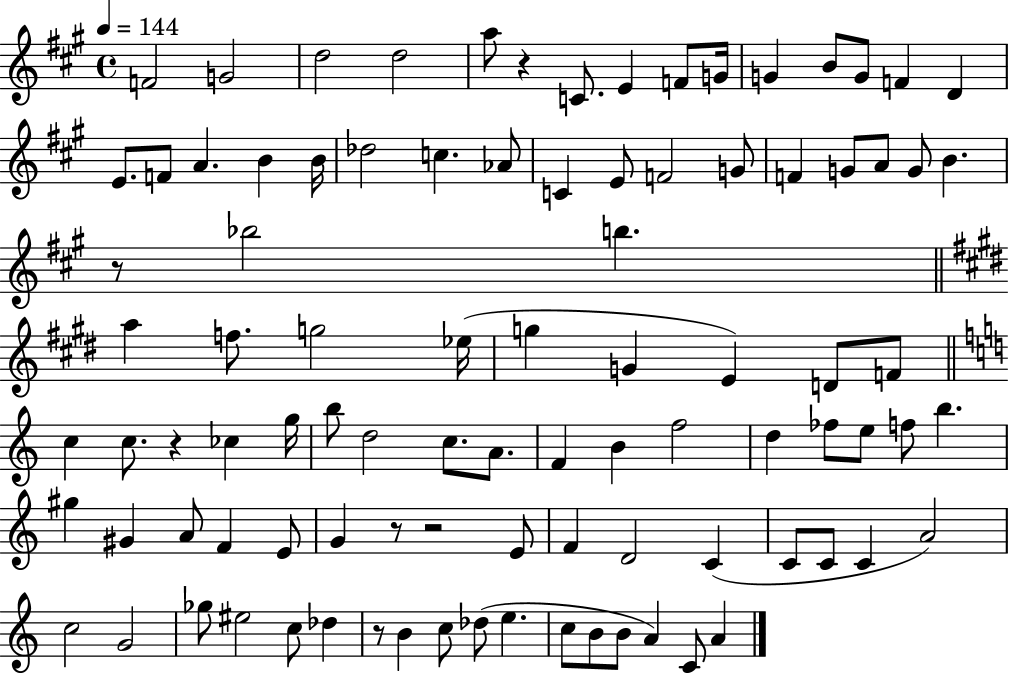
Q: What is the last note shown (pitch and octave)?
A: A4